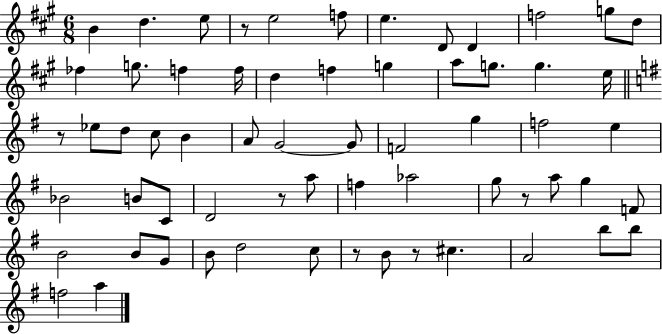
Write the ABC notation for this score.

X:1
T:
M:6/8
L:1/8
K:A
B2 d3 e | z e4 =f | e3 D D2 | =f4 =g d |
_f2 =g3/2 =f2 =f/2 | d2 =f2 =g2 | a =g3/2 =g3 e/2 ||
K:G
z _e d c B2 | A G4- G | =F4 g2 | =f4 e2 |
_B4 =B C | D4 z a | =f2 _a4 | g z a g2 =F |
B4 B G | B d4 c | z B z ^c3 | A4 b b |
=f4 a2 |]